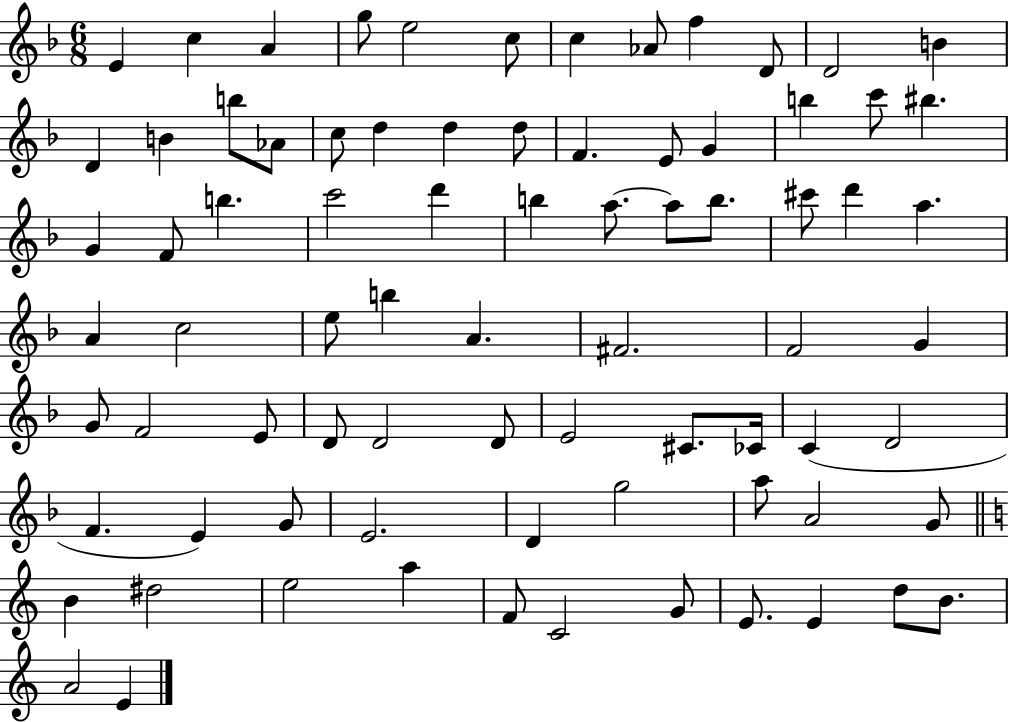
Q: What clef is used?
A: treble